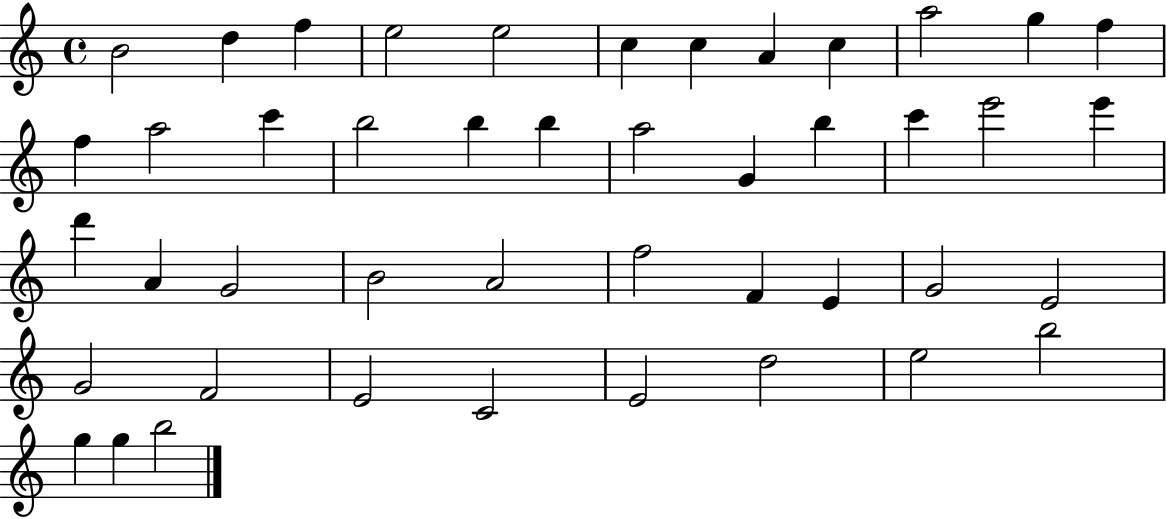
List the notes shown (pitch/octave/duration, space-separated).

B4/h D5/q F5/q E5/h E5/h C5/q C5/q A4/q C5/q A5/h G5/q F5/q F5/q A5/h C6/q B5/h B5/q B5/q A5/h G4/q B5/q C6/q E6/h E6/q D6/q A4/q G4/h B4/h A4/h F5/h F4/q E4/q G4/h E4/h G4/h F4/h E4/h C4/h E4/h D5/h E5/h B5/h G5/q G5/q B5/h